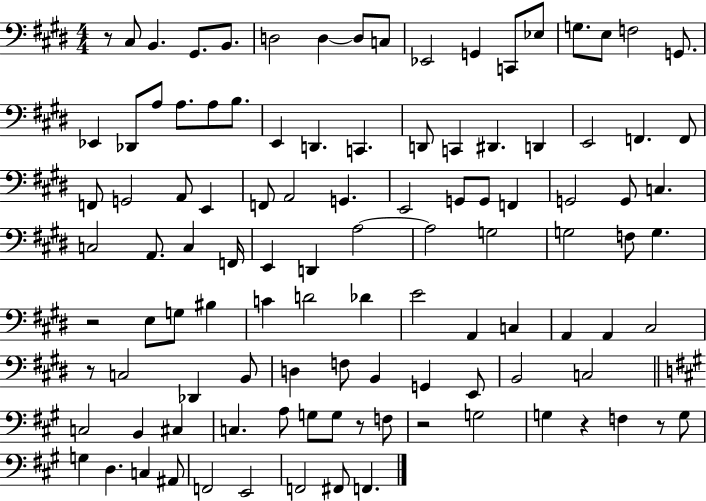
X:1
T:
M:4/4
L:1/8
K:E clef=bass
z C, B,,3 G,,3/2 B,,3/2 | =D,4 =D,2- =D, =C, | _E,,4 =G,,2 =C,, _E, | =G,3/2 E, =F,4 =G,,3/2 |
_E,,2 _D,, A, A,3/2 A, B,3/2 | E,,2 =D,,3 =C,,3 | =D,, =C,,2 ^D,,3 =D,,2 | E,,4 =F,,3 =F,, |
=F,, =G,,4 A,, E,,2 | =F,, A,,4 =G,,3 | E,,4 =G,, =G,, =F,,2 | =G,,4 =G,, =C,3 |
=C,4 A,,3/2 =C,2 =F,,/2 | E,,2 =D,,2 A,4- | A,4 =G,4 | =G,4 =F, =G,3 |
z4 E, =G, ^B,2 | =C2 =D4 _D2 | E4 A,,2 =C,2 | A,,2 A,,2 C,4 |
z =C,4 _D,,2 B,, | =D,2 =F, B,,2 =G,,2 E,, | B,,4 =C,4 ||
K:A clef=bass
=C,4 B,,2 ^C,2 | =C,3 A, =G, =G, z =F, | z4 =G,4 | =G,2 z2 =F,2 z =G, |
=G,2 D,3 =C,2 ^A,, | =F,,4 E,,4 | =F,,4 ^F,, =F,,3 |]